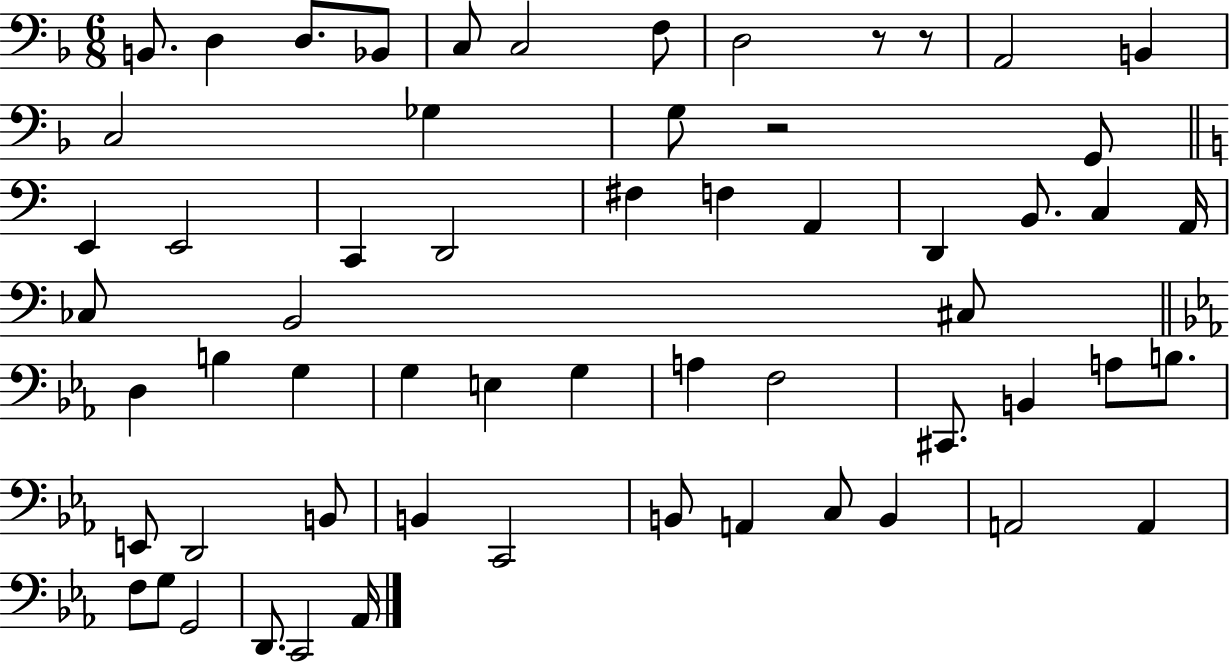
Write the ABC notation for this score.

X:1
T:
M:6/8
L:1/8
K:F clef=bass
=B,,3/2 D,2 D,3/2 _B,, | C, C,4 F, | D,4 z z | A,,4 =B,,2 |
C,4 _G,2 | G, z4 G,, ||
K:C clef=bass
E,,2 E,,4 | C,,2 D,,4 | ^F,2 =F,2 A,,2 | D,,2 B,,3/2 C,2 A,,/2 |
_C, B,,4 ^C, ||
K:Eb clef=bass
D,2 =B,2 G,2 | G,2 =E,2 G,2 | =A,2 F,4 | ^C,,3/2 =B,,2 =A, =B,3/2 |
=E,, D,,4 =B,, | =B,,2 C,,4 | =B,, =A,,2 C, =B,,2 | =A,,4 =A,,2 |
F, G, G,,4 | D,,3/2 C,,4 A,,/2 |]